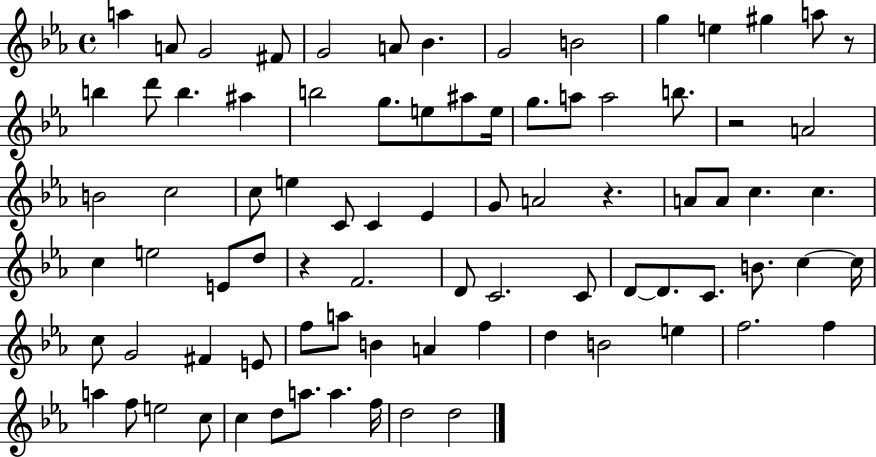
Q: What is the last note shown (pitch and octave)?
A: D5